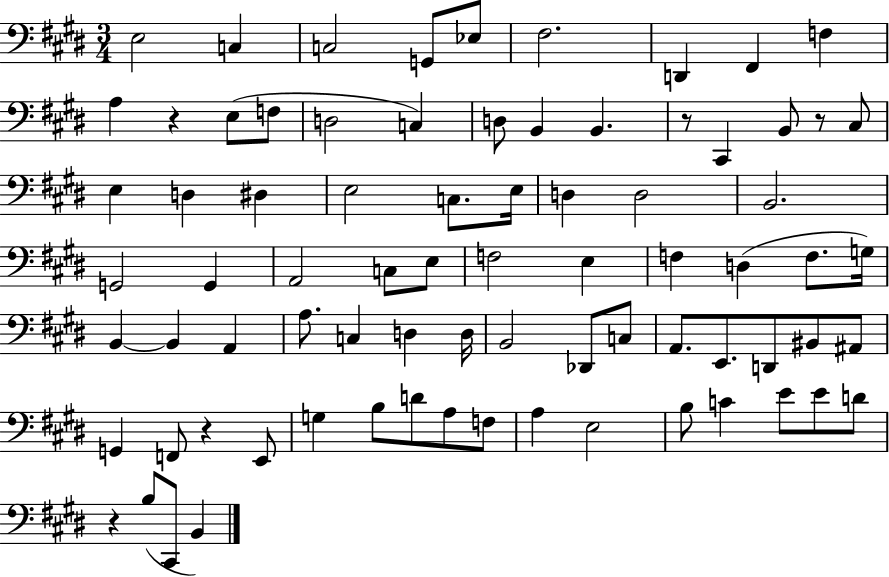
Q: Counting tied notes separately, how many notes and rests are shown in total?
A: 78